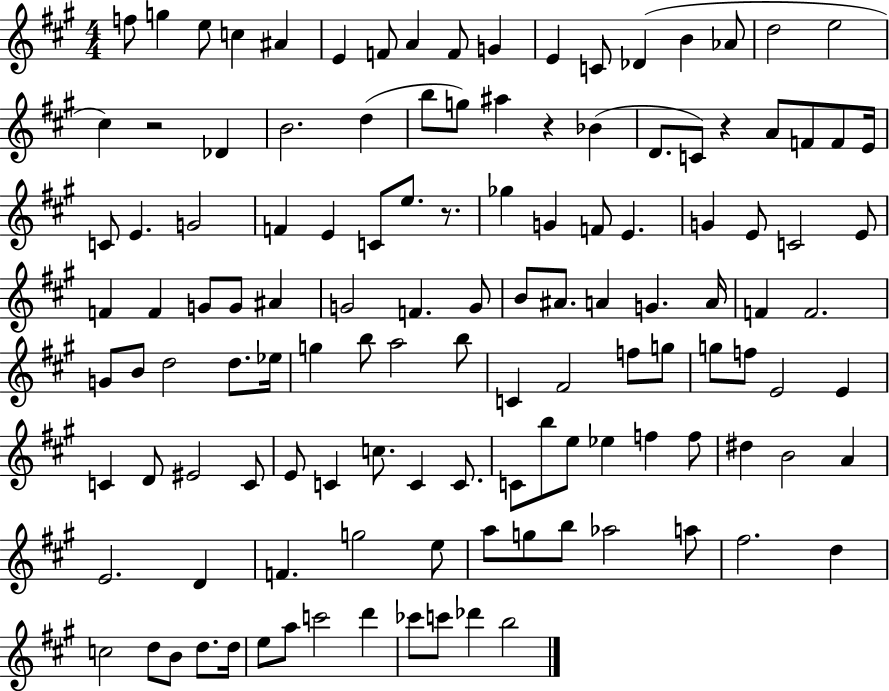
X:1
T:
M:4/4
L:1/8
K:A
=f =g2 e =c2 ^A2 | E2 =F A2 =F =G2 | E2 =C (_D2 B2 _A | d4 e4 |
c2) z4 _D2 | B6 (d2 | b =g) ^a2 z2 (_B2 | D3/2 =C) z2 A =F =F E/2 |
=C E3 =G4 | =F2 E2 =C e3/2 z3/2 | _g2 =G2 =F E3 | =G2 E =C4 E |
=F2 =F2 =G =G ^A2 | =G4 =F3 =G | B ^A3/2 =A2 =G3 =A/2 | =F2 =F6 |
=G B d4 d3/2 _e/2 | =g2 b a4 b | =C2 F4 =f =g | =g =f E4 E2 |
=C2 D ^E4 =C | E =C2 =c3/2 =C2 =C3/2 | =C b e _e2 =f2 =f | ^d2 B4 A2 |
E6 D2 | =F3 =g4 e | a =g b _a4 =a | f6 d2 |
=c4 d B d3/2 d/2 | e a =c'4 d'2 | _c' =c' _d'2 b4 |]